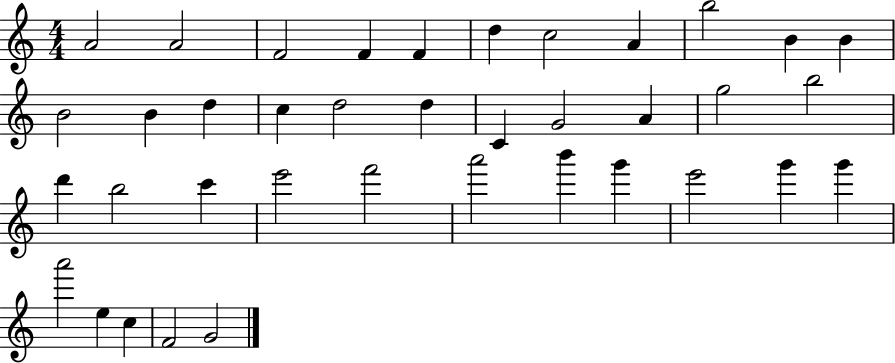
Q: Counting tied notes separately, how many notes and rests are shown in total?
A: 38